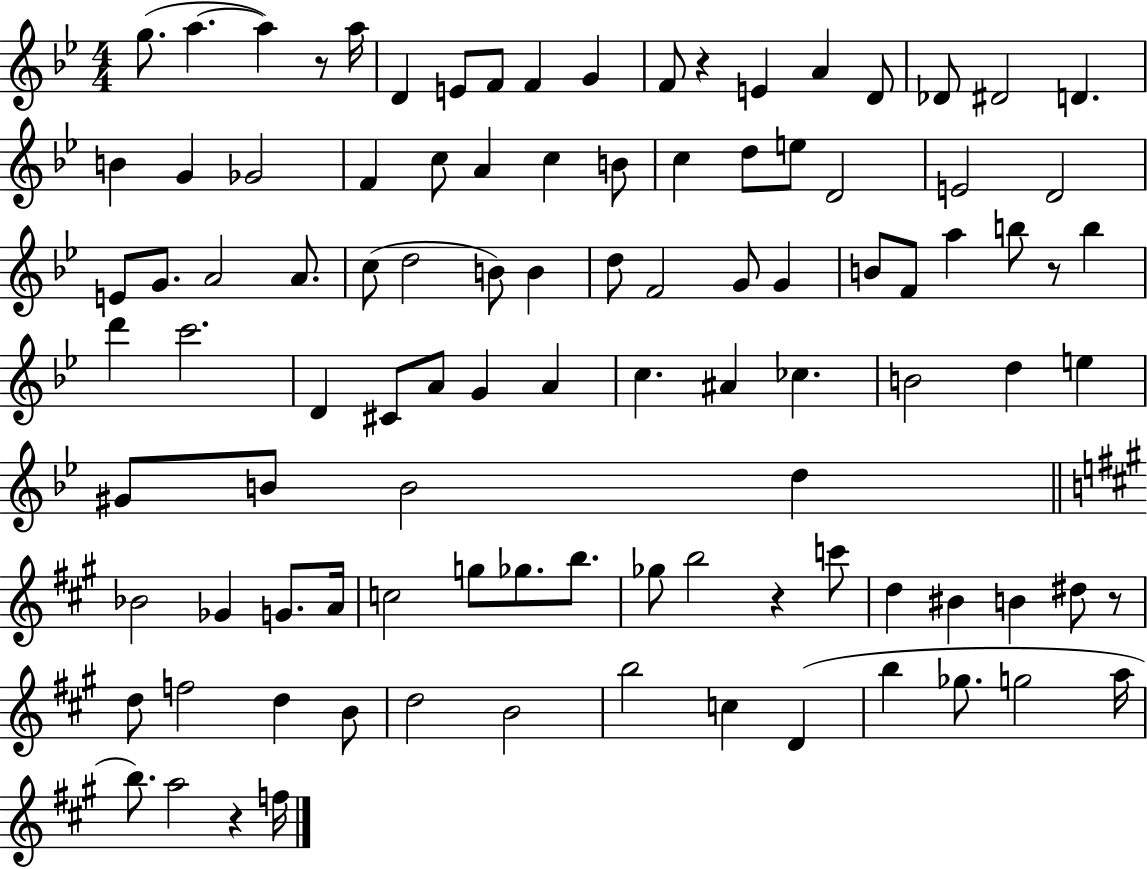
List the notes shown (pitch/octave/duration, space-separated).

G5/e. A5/q. A5/q R/e A5/s D4/q E4/e F4/e F4/q G4/q F4/e R/q E4/q A4/q D4/e Db4/e D#4/h D4/q. B4/q G4/q Gb4/h F4/q C5/e A4/q C5/q B4/e C5/q D5/e E5/e D4/h E4/h D4/h E4/e G4/e. A4/h A4/e. C5/e D5/h B4/e B4/q D5/e F4/h G4/e G4/q B4/e F4/e A5/q B5/e R/e B5/q D6/q C6/h. D4/q C#4/e A4/e G4/q A4/q C5/q. A#4/q Cb5/q. B4/h D5/q E5/q G#4/e B4/e B4/h D5/q Bb4/h Gb4/q G4/e. A4/s C5/h G5/e Gb5/e. B5/e. Gb5/e B5/h R/q C6/e D5/q B#4/q B4/q D#5/e R/e D5/e F5/h D5/q B4/e D5/h B4/h B5/h C5/q D4/q B5/q Gb5/e. G5/h A5/s B5/e. A5/h R/q F5/s